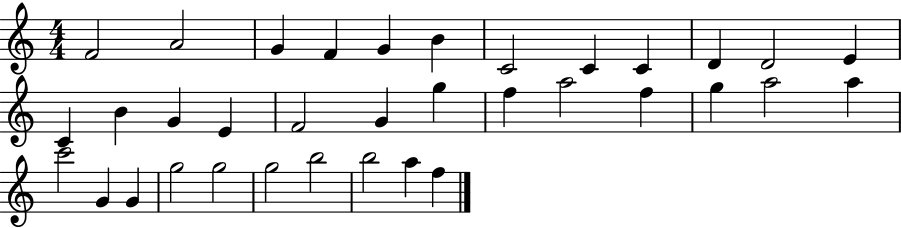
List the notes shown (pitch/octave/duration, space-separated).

F4/h A4/h G4/q F4/q G4/q B4/q C4/h C4/q C4/q D4/q D4/h E4/q C4/q B4/q G4/q E4/q F4/h G4/q G5/q F5/q A5/h F5/q G5/q A5/h A5/q C6/h G4/q G4/q G5/h G5/h G5/h B5/h B5/h A5/q F5/q